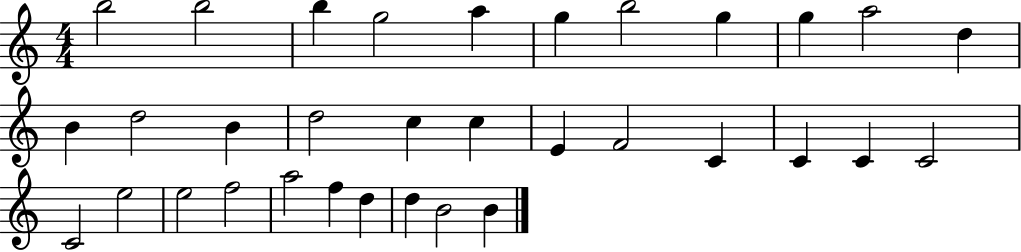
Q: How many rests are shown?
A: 0